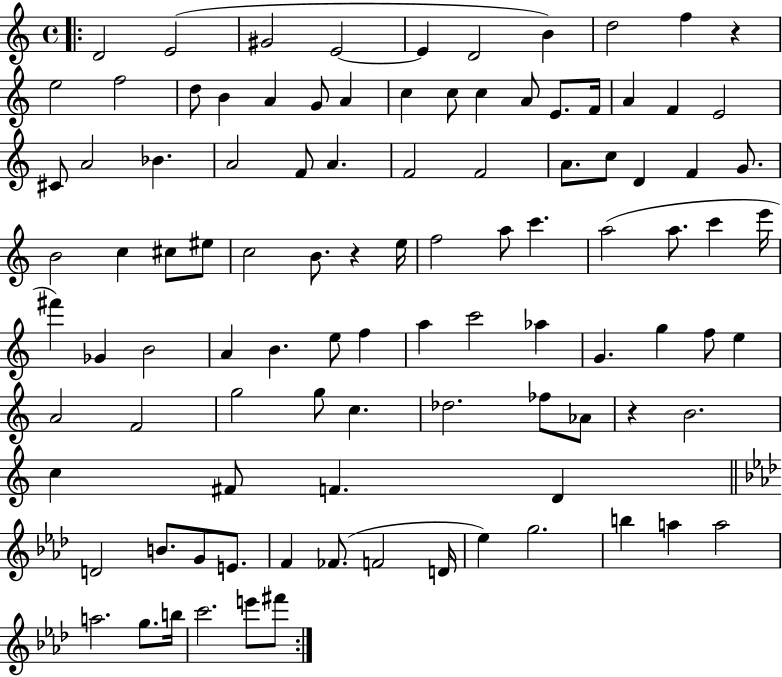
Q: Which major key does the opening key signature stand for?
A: C major